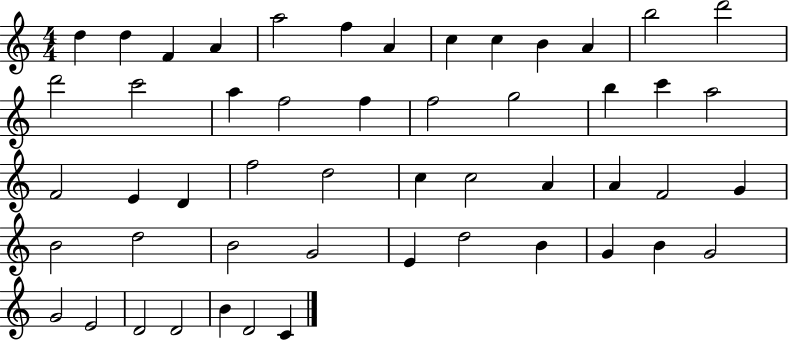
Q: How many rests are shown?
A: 0